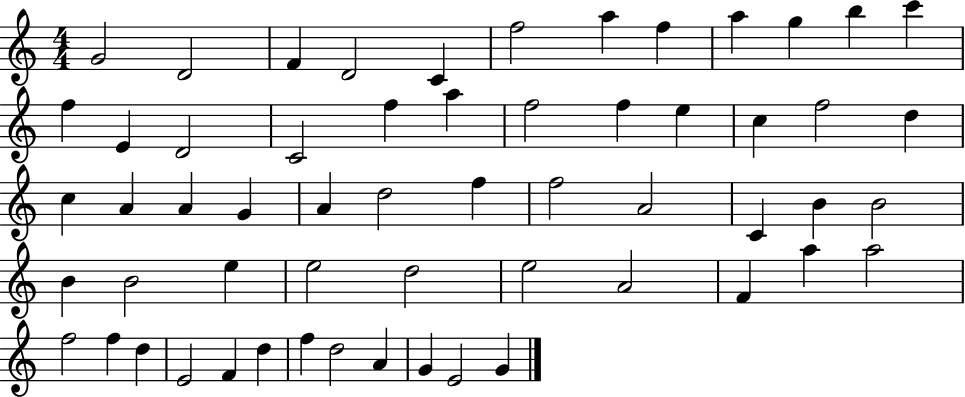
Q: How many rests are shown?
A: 0